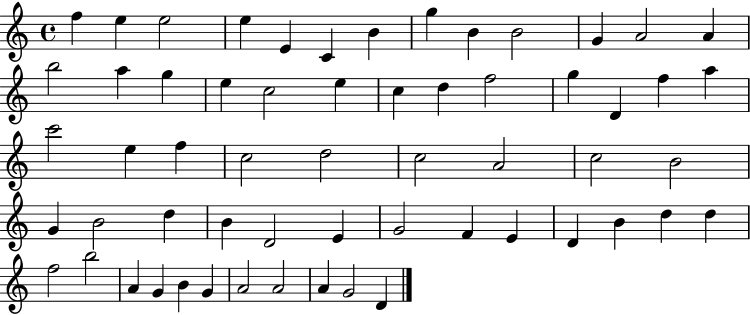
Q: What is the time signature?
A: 4/4